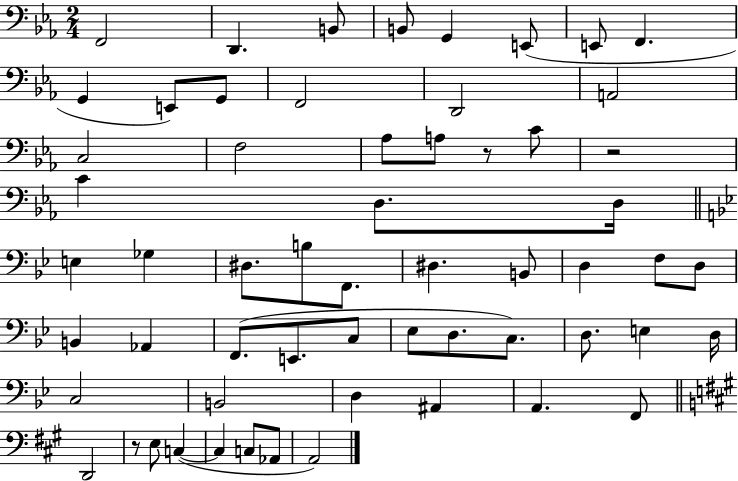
F2/h D2/q. B2/e B2/e G2/q E2/e E2/e F2/q. G2/q E2/e G2/e F2/h D2/h A2/h C3/h F3/h Ab3/e A3/e R/e C4/e R/h C4/q D3/e. D3/s E3/q Gb3/q D#3/e. B3/e F2/e. D#3/q. B2/e D3/q F3/e D3/e B2/q Ab2/q F2/e. E2/e. C3/e Eb3/e D3/e. C3/e. D3/e. E3/q D3/s C3/h B2/h D3/q A#2/q A2/q. F2/e D2/h R/e E3/e C3/q C3/q C3/e Ab2/e A2/h